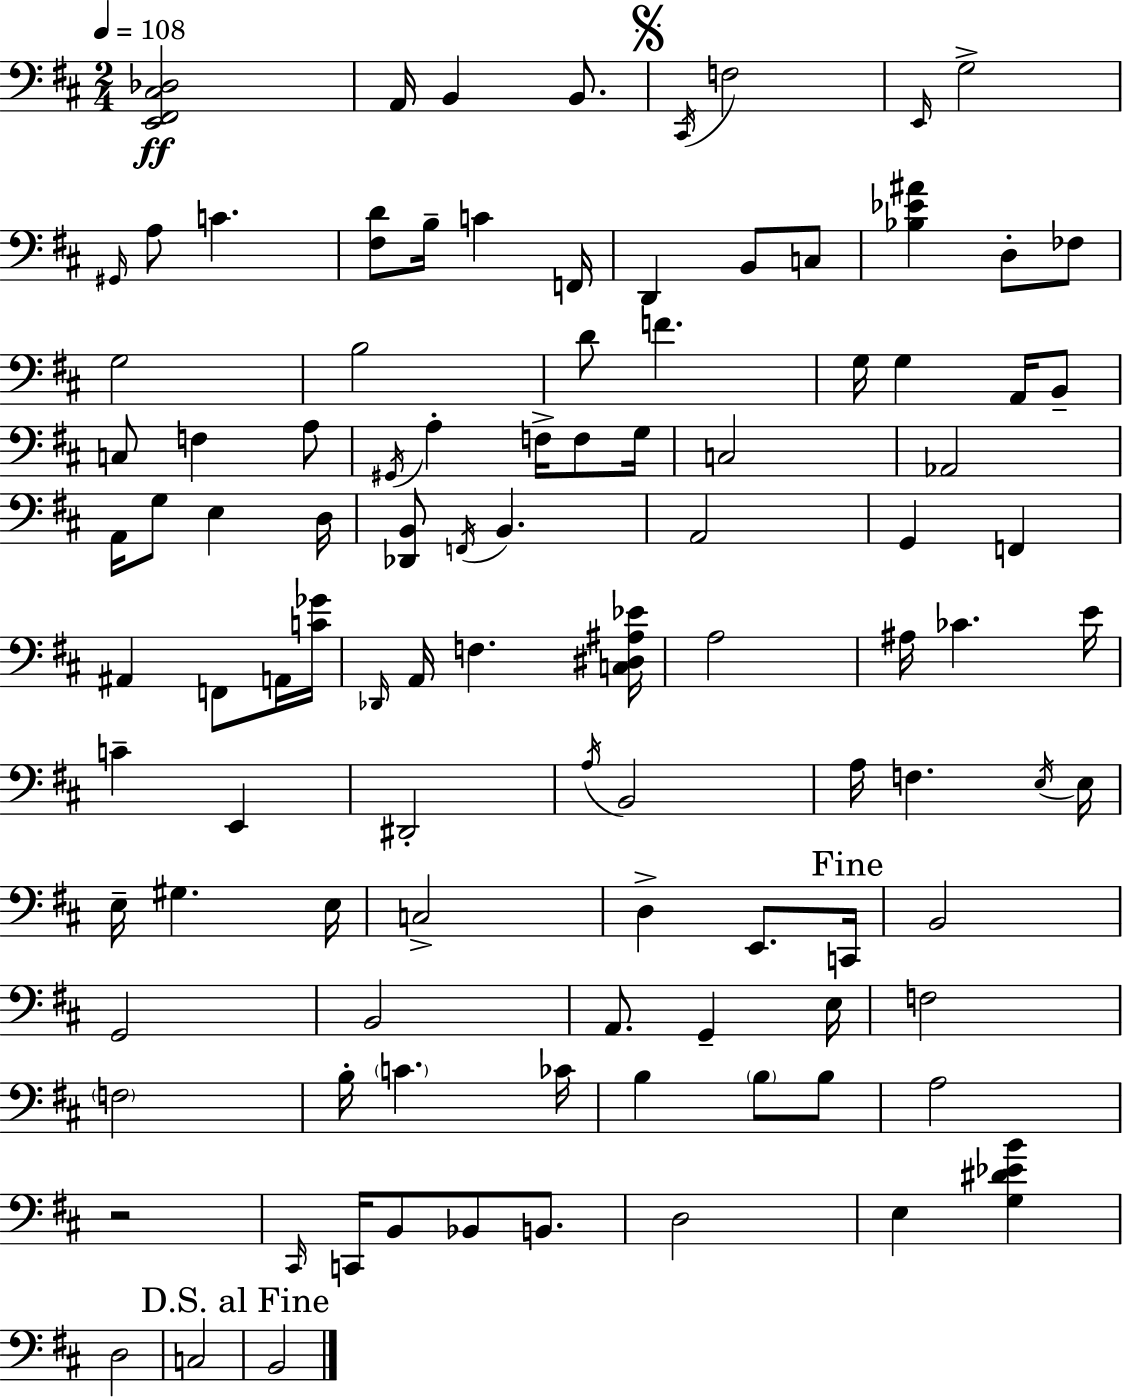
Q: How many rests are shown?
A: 1